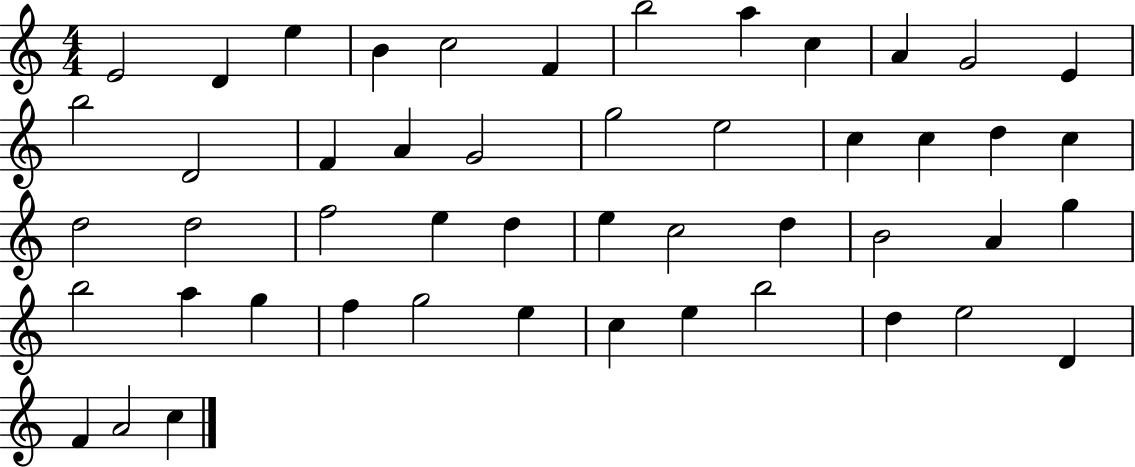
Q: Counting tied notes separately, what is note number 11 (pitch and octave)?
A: G4